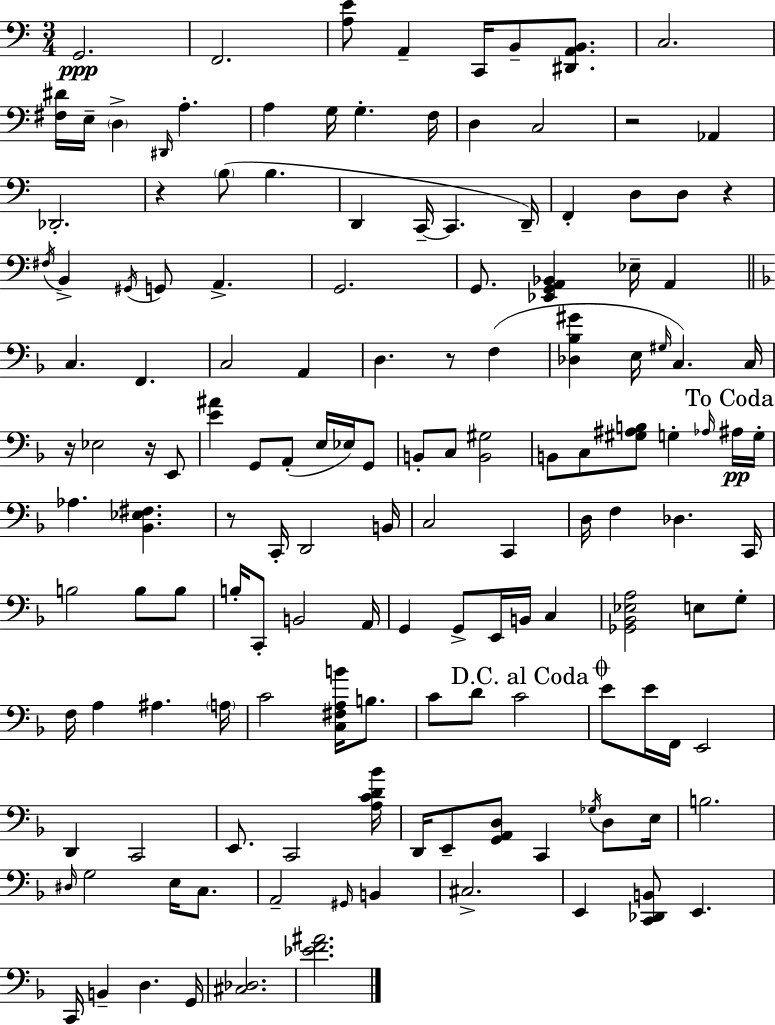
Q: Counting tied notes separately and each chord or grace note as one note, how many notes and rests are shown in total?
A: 146